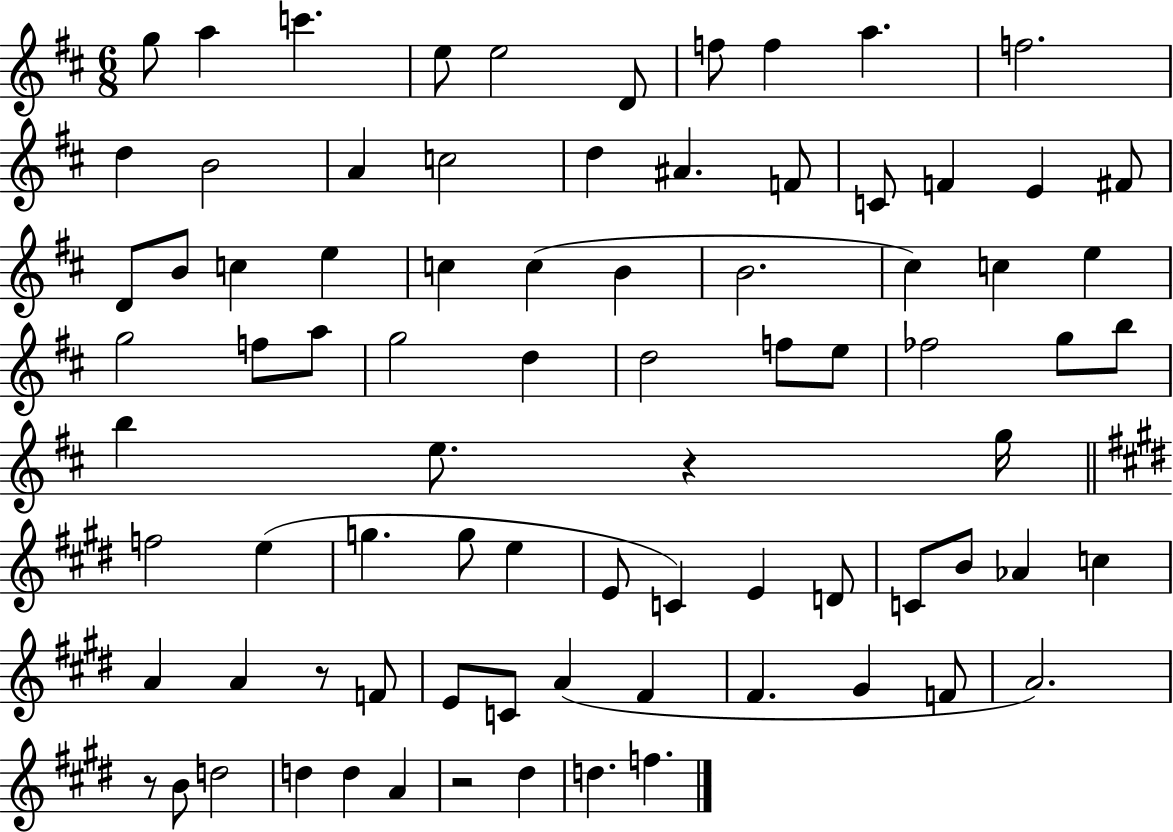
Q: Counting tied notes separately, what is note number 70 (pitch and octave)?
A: A4